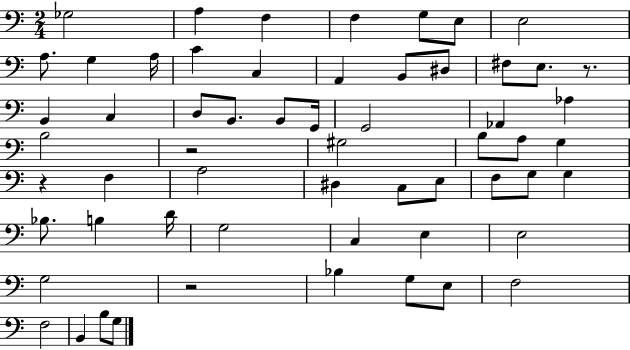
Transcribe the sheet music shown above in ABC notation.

X:1
T:
M:2/4
L:1/8
K:C clef=bass
_G,4 | A,2 F,2 | F,2 G, E, | E,4 |
A,3/2 G,2 A,/2 | C2 C,2 | A,,2 B,, ^D, | ^F, E,3/2 z3/2 |
B,,2 C,2 | D, B,,3/2 B,, G,,/2 | G,,4 | _A,,2 _A,2 |
B,4 | z4 | ^G,4 | B, A, G,2 |
z2 F,2 | A,4 | ^D,2 C, E, | F, G, G,2 |
_B,3/2 =B,2 D/2 | G,4 | C,2 E,2 | E,4 |
G,4 | z4 | _B,2 G, E, | F,4 |
F,4 | B,,2 B, G, |]